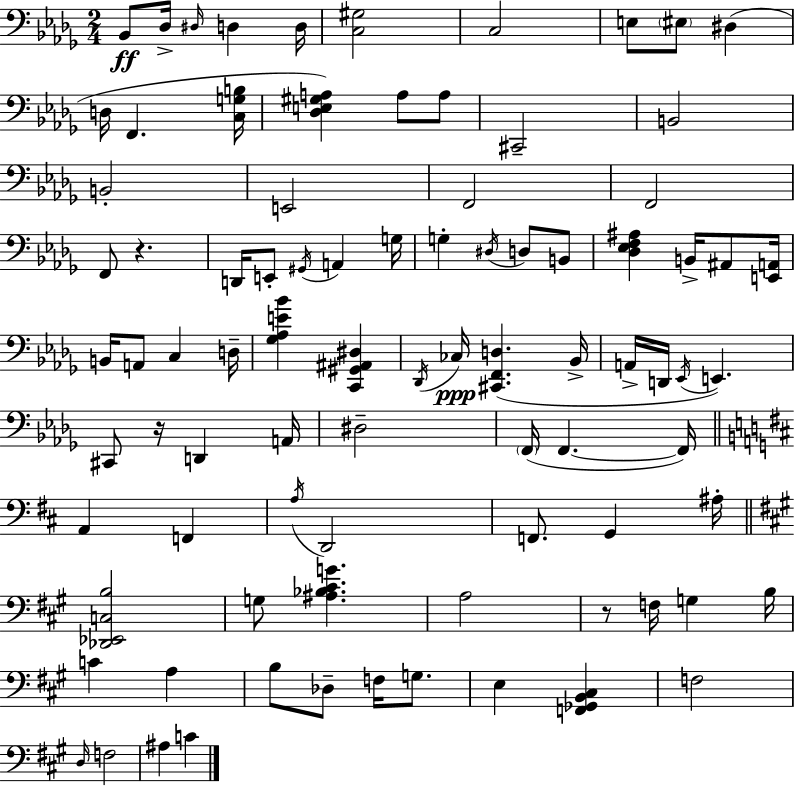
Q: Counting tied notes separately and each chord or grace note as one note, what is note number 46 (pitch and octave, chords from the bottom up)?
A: Bb2